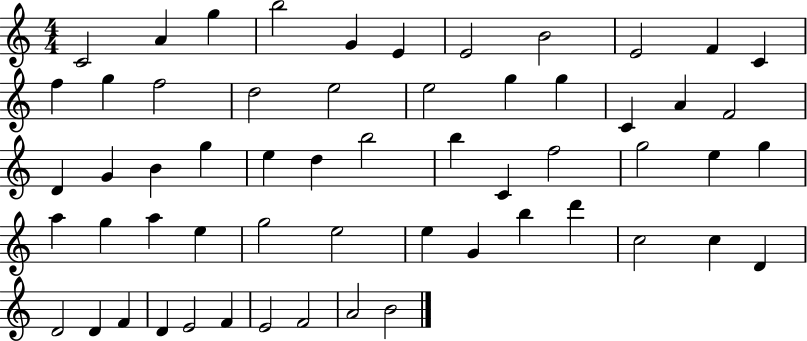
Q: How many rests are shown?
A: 0